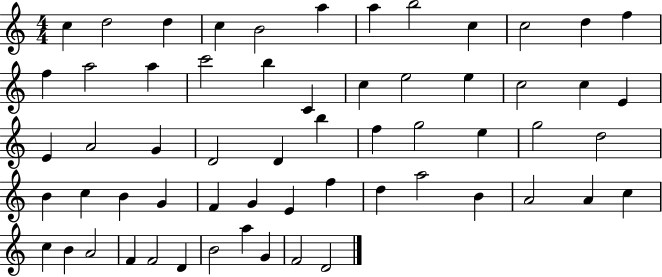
{
  \clef treble
  \numericTimeSignature
  \time 4/4
  \key c \major
  c''4 d''2 d''4 | c''4 b'2 a''4 | a''4 b''2 c''4 | c''2 d''4 f''4 | \break f''4 a''2 a''4 | c'''2 b''4 c'4 | c''4 e''2 e''4 | c''2 c''4 e'4 | \break e'4 a'2 g'4 | d'2 d'4 b''4 | f''4 g''2 e''4 | g''2 d''2 | \break b'4 c''4 b'4 g'4 | f'4 g'4 e'4 f''4 | d''4 a''2 b'4 | a'2 a'4 c''4 | \break c''4 b'4 a'2 | f'4 f'2 d'4 | b'2 a''4 g'4 | f'2 d'2 | \break \bar "|."
}